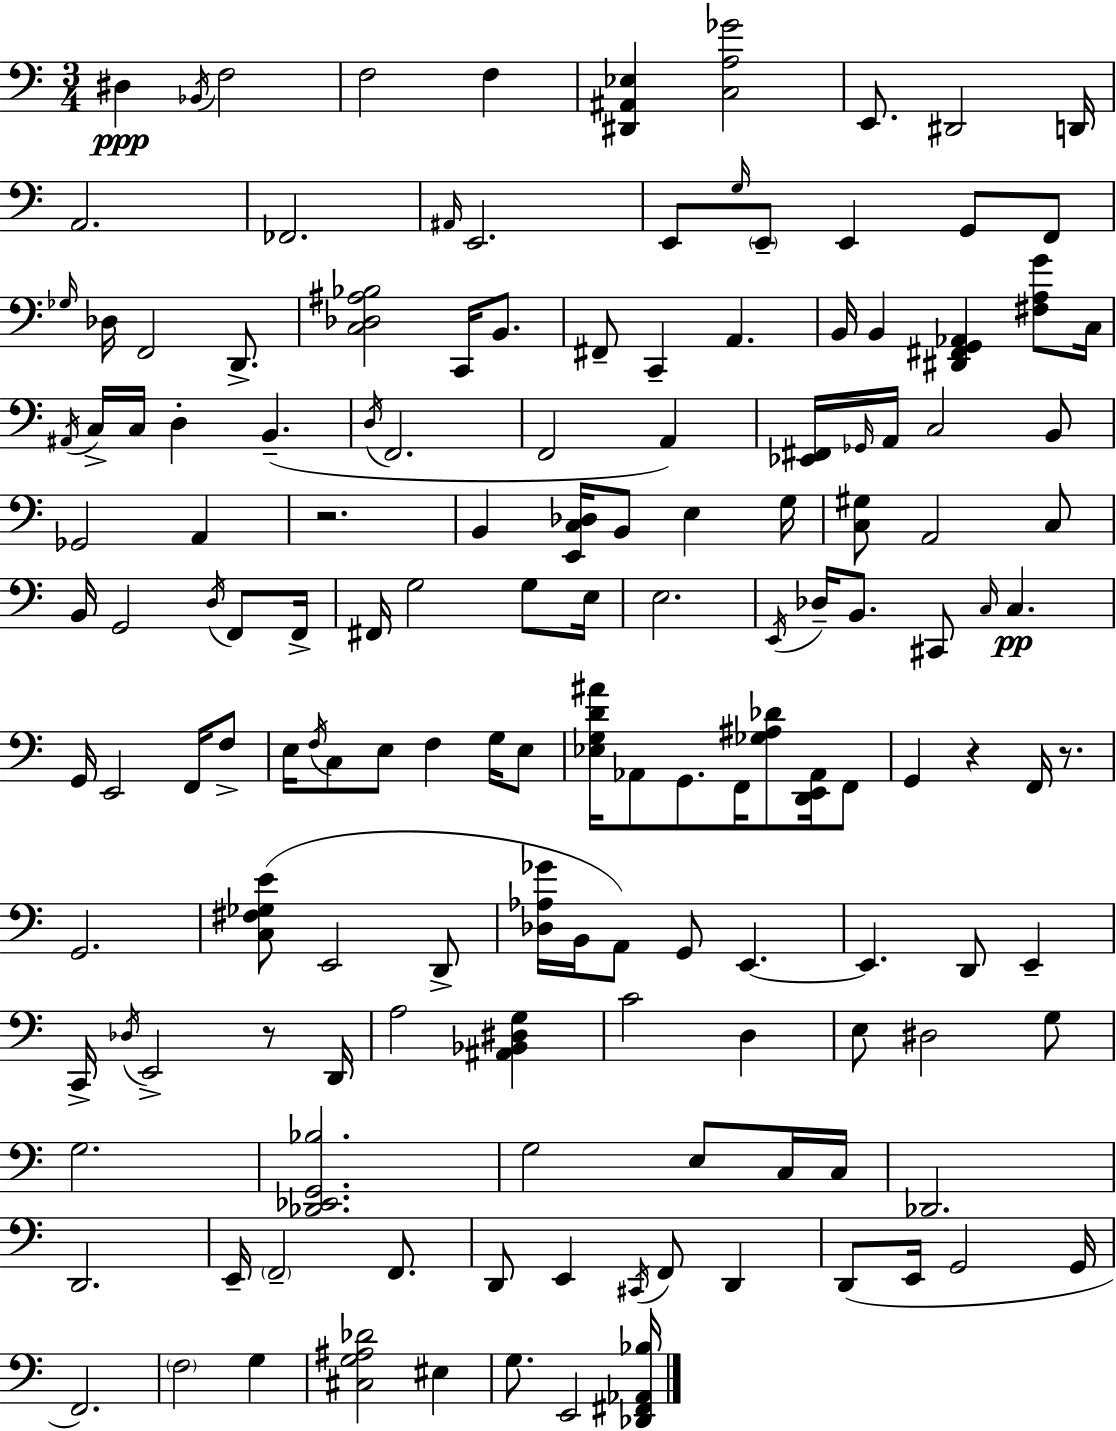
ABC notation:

X:1
T:
M:3/4
L:1/8
K:C clef=bass
!ppp!^D,2 {/_B,,/2} F,4 | F,4 F,2 | [^D,,^A,,_E,]2 [C,=A,_G]4 | E,,3/2 ^D,,4 =D,,/2 |
A,,6 | _F,,6 | {^A,,/2} E,,6 | E,, {G,/2} !tenuto!E,, E,,2 G,, F,, |
{_G,/2} _D,/2 F,,4 !accent!=D,,3/2 | [C,_D,^A,_B,]4 C,,/2 =B,,3/2 | !tenuto!^F,, !tenuto!C,,2 A,,3 | B,,/2 B,,2 [^D,,^F,,G,,_A,,]2 [^F,=A,G] C,/2 |
{/^A,,/2} !accent!C,/2 C,/2 .D,2 (!tenuto!B,,3 | {/D,/2} F,,6 | F,,4 A,,2) | [_E,,^F,,]/2 {_G,,/2} A,,/2 C,4 B,, |
_G,,4 A,,2 | z6 | B,,2 [E,,C,_D,]/2 B,, E,2 G,/2 | [C,^G,] A,,4 C, |
B,,/2 G,,4 {/D,/2} F,, !accent!F,,/2 | ^F,,/2 G,4 G, E,/2 | E,6 | {/E,,/2} !tenuto!_D,/2 B,,3/2 ^C,, {=C,/2} !pp!=C,3 |
G,,/2 E,,4 F,,/2 !accent!F, | E,/2 {/F,/2} C, E, F,2 G,/2 E, | [_E,G,D^A]/2 _A,, G,,3/2 F,,/2 [_G,^A,_D] [=D,,=E,,_A,,]/2 F,, | G,,2 z2 F,,/2 z3/2 |
G,,6 | ([C,^F,_G,E] E,,4 !accent!D,, | [_D,_A,_G]/2 B,,/2 =A,,) =G,, E,,3- | E,,3 D,, !tenuto!E,,2 |
!accent!C,,/2 {/_D,/2} !accent!E,,4 z =D,,/2 | A,4 [^A,,_B,,^D,G,]2 | C4 D,2 | E, ^D,4 G, |
G,6 | [_D,,_E,,G,,_B,]6 | G,4 E, C,/2 C,/2 | _D,,6 |
D,,6 | !tenuto!E,,/2 !tenuto!F,,4 F,,3/2 | D,, E,,2 {/^C,,/2} F,, D,,2 | (D,, E,,/2 G,,4 G,,/2 |
F,,6) | F,4 G,2 | [^C,G,^A,_D]4 ^E,2 | G,3/2 E,,4 [_D,,^F,,_A,,_B,]/2 |]